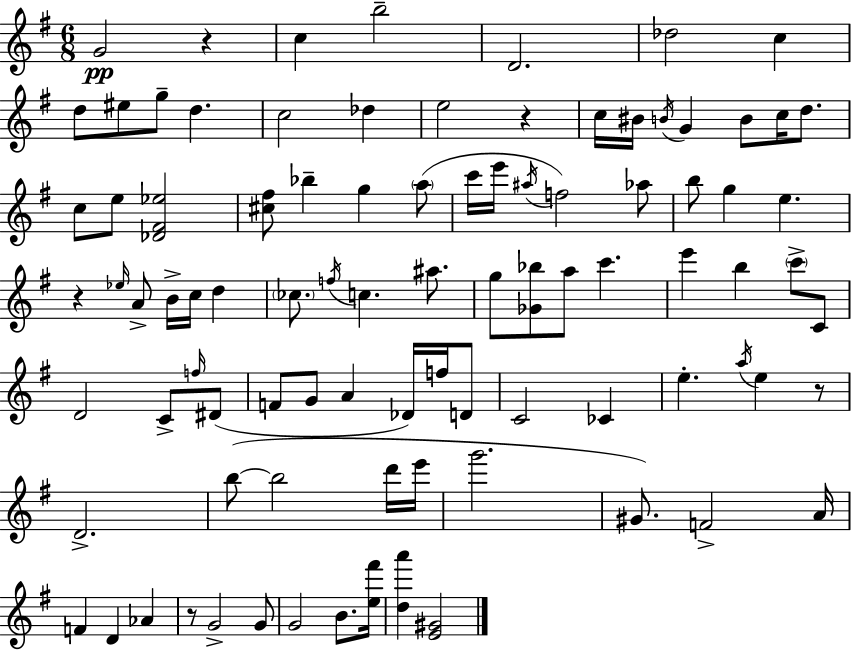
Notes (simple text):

G4/h R/q C5/q B5/h D4/h. Db5/h C5/q D5/e E#5/e G5/e D5/q. C5/h Db5/q E5/h R/q C5/s B#4/s {B4/s} G4/q B4/e C5/s D5/e. C5/e E5/e [Db4,F#4,Eb5]/h [C#5,F#5]/e Bb5/q G5/q A5/e C6/s E6/s {A#5/s} F5/h Ab5/e B5/e G5/q E5/q. R/q {Eb5/s} A4/e B4/s C5/s D5/q Cb5/e. {F5/s} C5/q. A#5/e. G5/e [Gb4,Bb5]/e A5/e C6/q. E6/q B5/q C6/e C4/e D4/h C4/e {F5/s} D#4/e F4/e G4/e A4/q Db4/s F5/s D4/e C4/h Cb4/q E5/q. {A5/s} E5/q R/e D4/h. B5/e B5/h D6/s E6/s G6/h. G#4/e. F4/h A4/s F4/q D4/q Ab4/q R/e G4/h G4/e G4/h B4/e. [E5,F#6]/s [D5,A6]/q [E4,G#4]/h